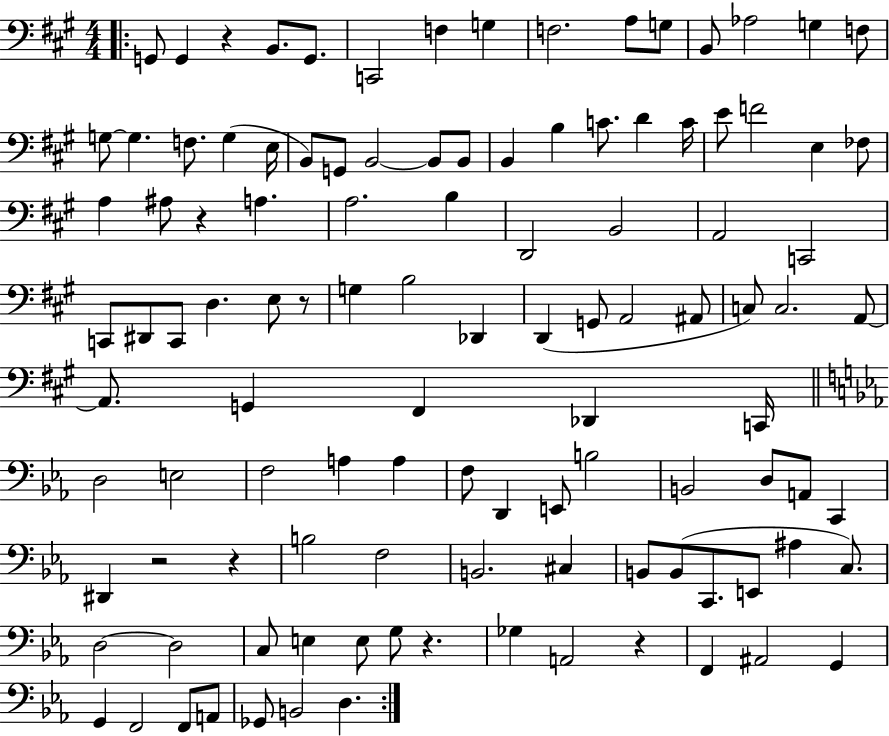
G2/e G2/q R/q B2/e. G2/e. C2/h F3/q G3/q F3/h. A3/e G3/e B2/e Ab3/h G3/q F3/e G3/e G3/q. F3/e. G3/q E3/s B2/e G2/e B2/h B2/e B2/e B2/q B3/q C4/e. D4/q C4/s E4/e F4/h E3/q Fb3/e A3/q A#3/e R/q A3/q. A3/h. B3/q D2/h B2/h A2/h C2/h C2/e D#2/e C2/e D3/q. E3/e R/e G3/q B3/h Db2/q D2/q G2/e A2/h A#2/e C3/e C3/h. A2/e A2/e. G2/q F#2/q Db2/q C2/s D3/h E3/h F3/h A3/q A3/q F3/e D2/q E2/e B3/h B2/h D3/e A2/e C2/q D#2/q R/h R/q B3/h F3/h B2/h. C#3/q B2/e B2/e C2/e. E2/e A#3/q C3/e. D3/h D3/h C3/e E3/q E3/e G3/e R/q. Gb3/q A2/h R/q F2/q A#2/h G2/q G2/q F2/h F2/e A2/e Gb2/e B2/h D3/q.